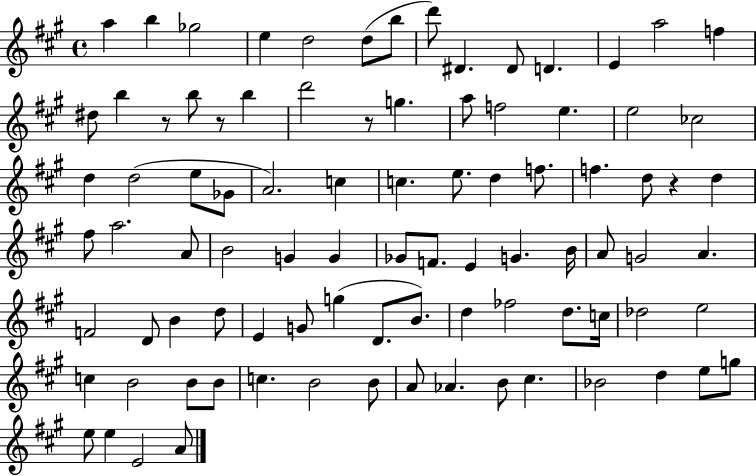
A5/q B5/q Gb5/h E5/q D5/h D5/e B5/e D6/e D#4/q. D#4/e D4/q. E4/q A5/h F5/q D#5/e B5/q R/e B5/e R/e B5/q D6/h R/e G5/q. A5/e F5/h E5/q. E5/h Cb5/h D5/q D5/h E5/e Gb4/e A4/h. C5/q C5/q. E5/e. D5/q F5/e. F5/q. D5/e R/q D5/q F#5/e A5/h. A4/e B4/h G4/q G4/q Gb4/e F4/e. E4/q G4/q. B4/s A4/e G4/h A4/q. F4/h D4/e B4/q D5/e E4/q G4/e G5/q D4/e. B4/e. D5/q Fb5/h D5/e. C5/s Db5/h E5/h C5/q B4/h B4/e B4/e C5/q. B4/h B4/e A4/e Ab4/q. B4/e C#5/q. Bb4/h D5/q E5/e G5/e E5/e E5/q E4/h A4/e